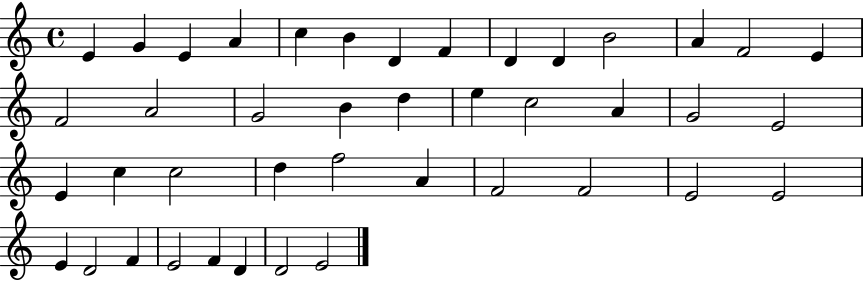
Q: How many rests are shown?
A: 0